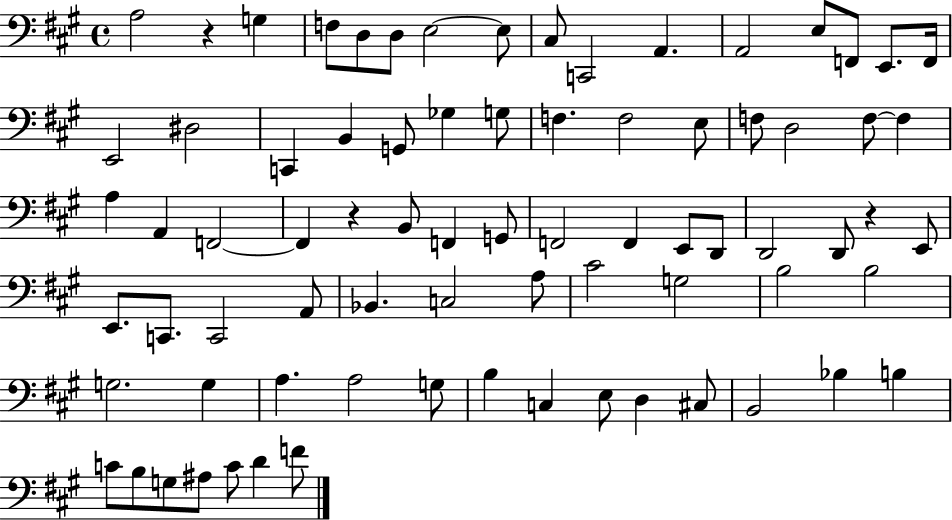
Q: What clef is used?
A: bass